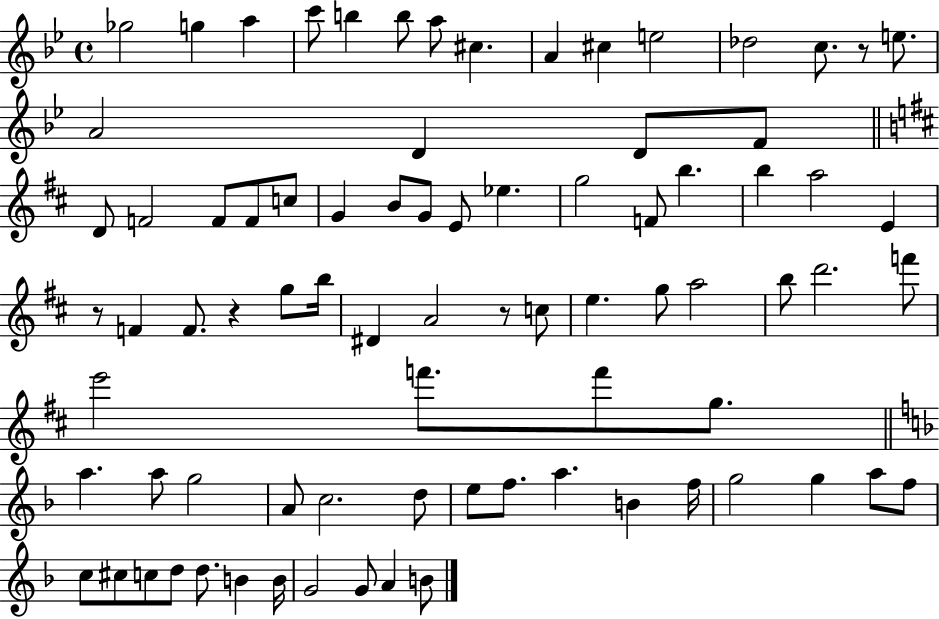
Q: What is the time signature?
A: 4/4